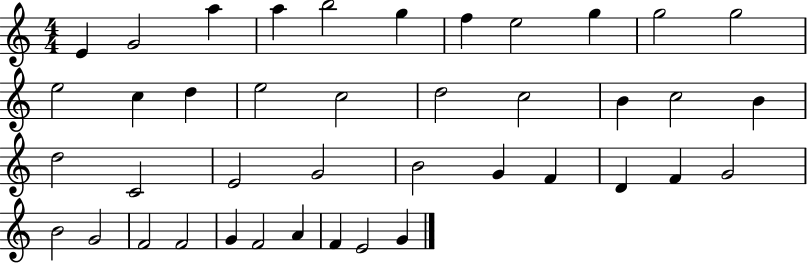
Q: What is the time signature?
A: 4/4